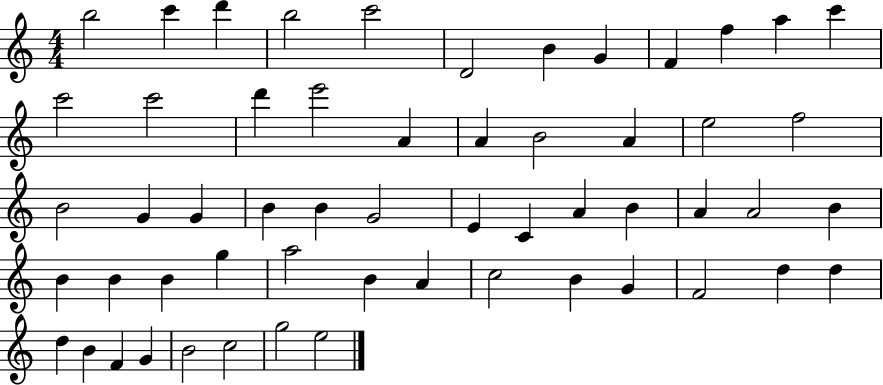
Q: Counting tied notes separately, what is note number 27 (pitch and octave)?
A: B4